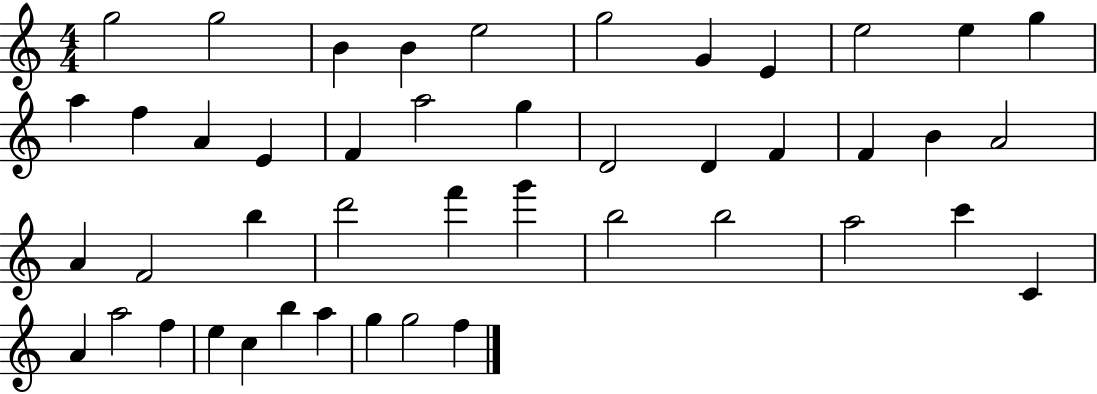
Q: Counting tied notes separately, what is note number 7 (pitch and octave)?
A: G4